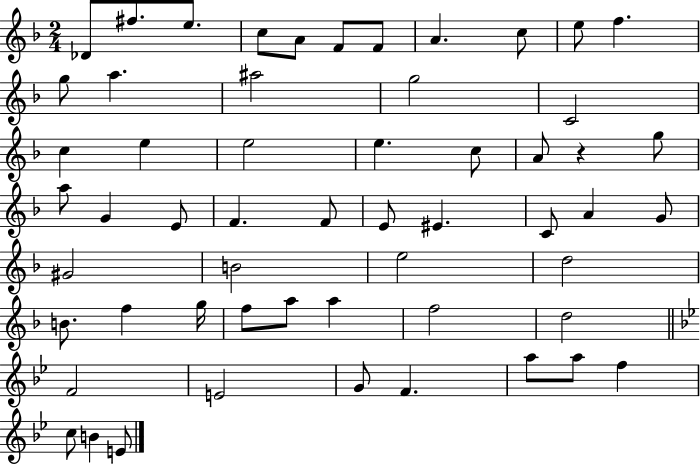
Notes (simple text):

Db4/e F#5/e. E5/e. C5/e A4/e F4/e F4/e A4/q. C5/e E5/e F5/q. G5/e A5/q. A#5/h G5/h C4/h C5/q E5/q E5/h E5/q. C5/e A4/e R/q G5/e A5/e G4/q E4/e F4/q. F4/e E4/e E#4/q. C4/e A4/q G4/e G#4/h B4/h E5/h D5/h B4/e. F5/q G5/s F5/e A5/e A5/q F5/h D5/h F4/h E4/h G4/e F4/q. A5/e A5/e F5/q C5/e B4/q E4/e